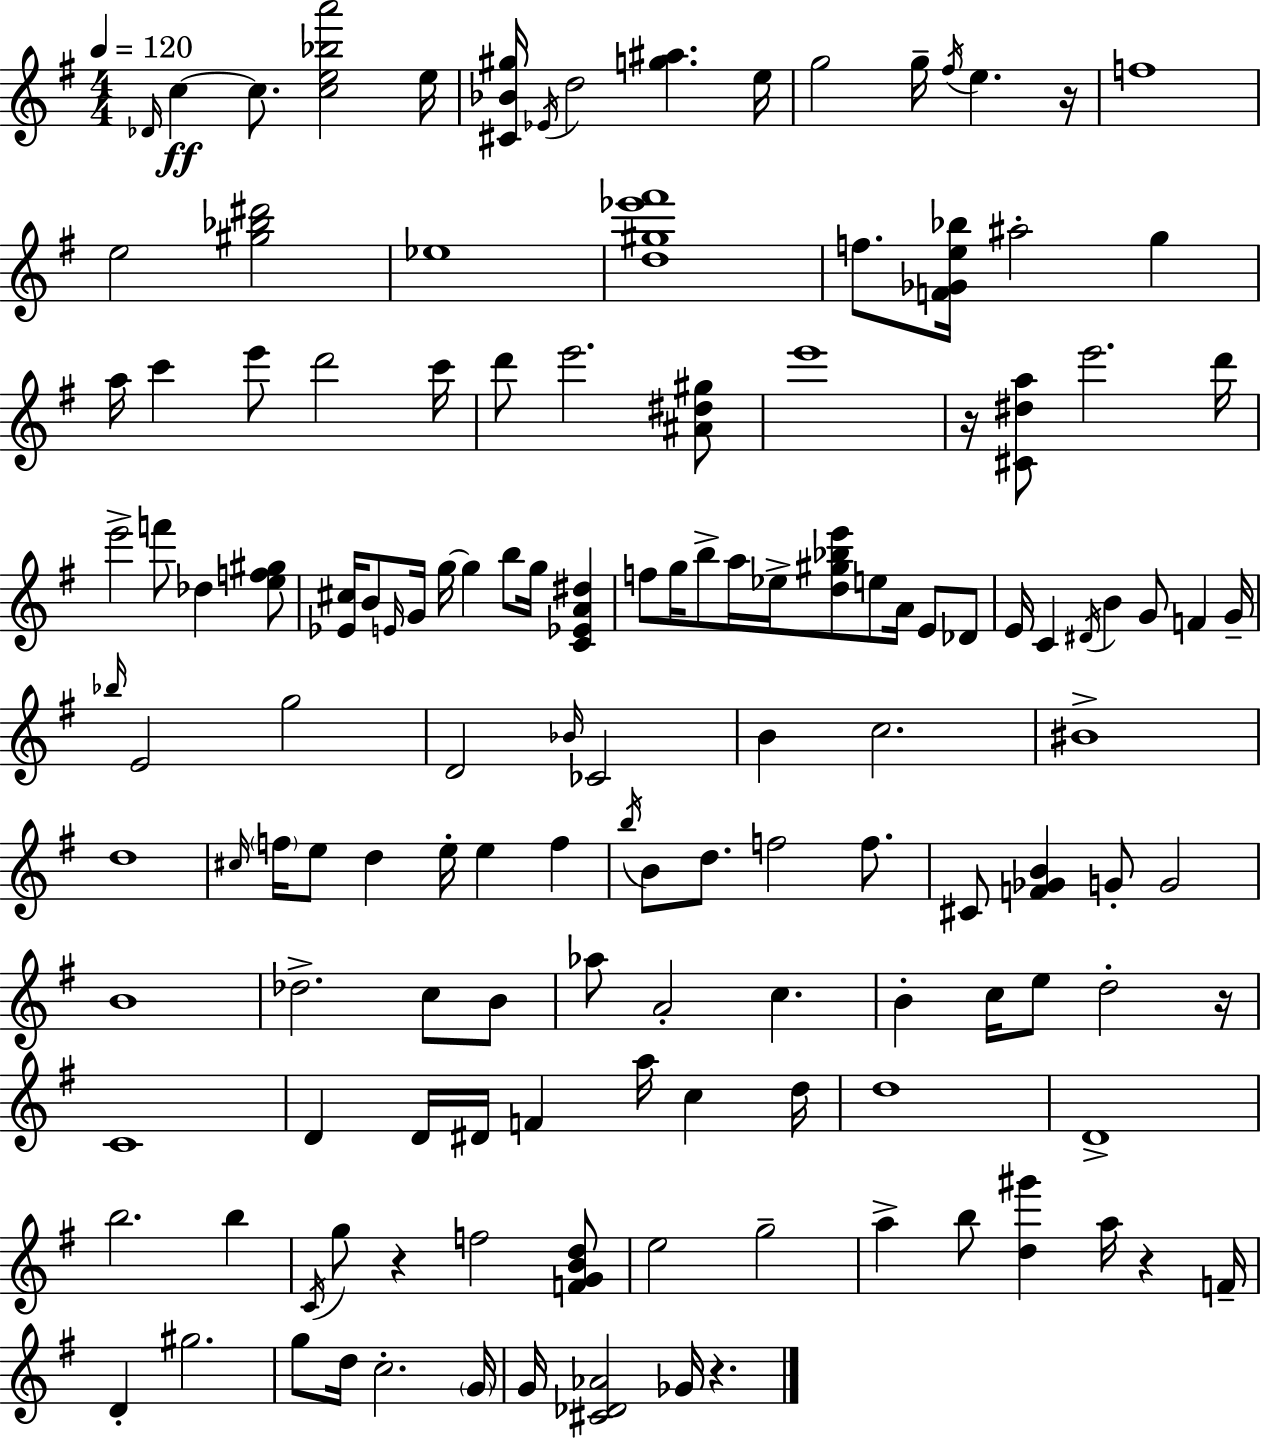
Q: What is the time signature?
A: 4/4